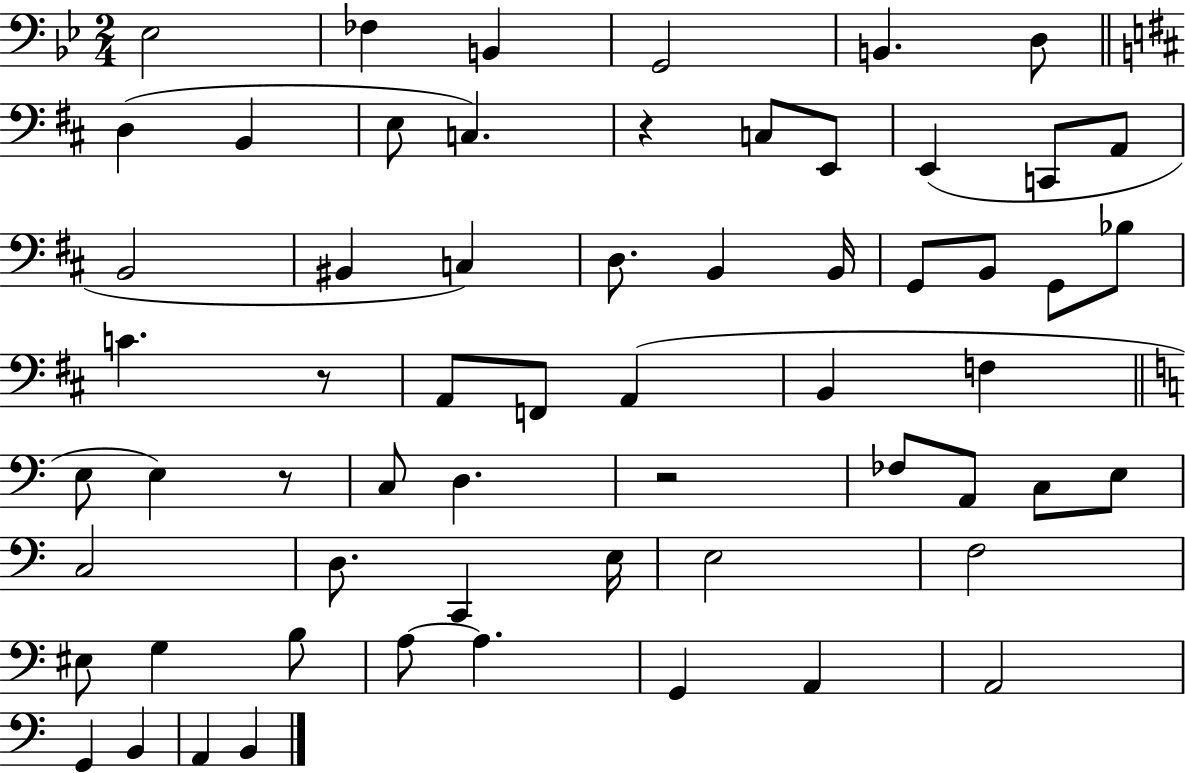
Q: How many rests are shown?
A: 4